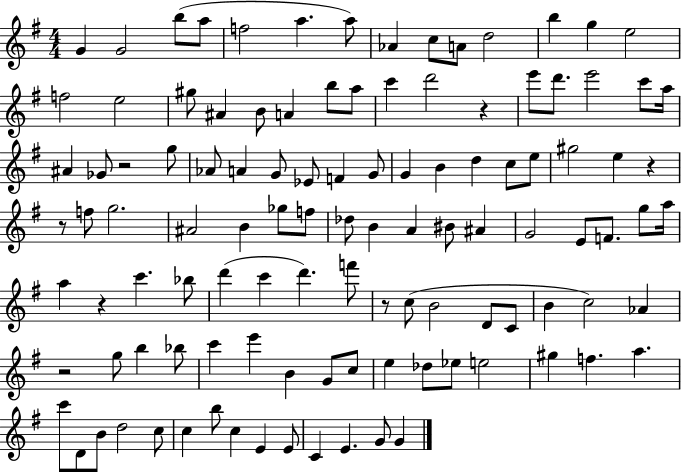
X:1
T:
M:4/4
L:1/8
K:G
G2 G4 (b a | =f4 a3 a) | _A2 c =A d4 | b2 g2 e4 |
=f4 e4 | ^g ^A2 B =A2 b =a | c'2 d'4 z2 | e' d'3/2 e'4 c' a/2 |
^A2 _G z4 =g | _A =A2 G _E =F2 G | G2 B2 d2 c e | ^g4 e2 z2 |
z =f g6 | ^A4 B2 _g =f | _d B2 A2 ^B ^A2 | G4 E =F3/2 g a/2 |
a2 z2 c'3 _b | (d'2 c'2 d'3) =f' | z (c B4 D C | B2 c4) _A2 |
z4 g b2 _b | c'2 e'2 B2 G c | e2 _d _e =e4 | ^g2 =f3 a3 |
c' D B d4 c | c2 b c2 E2 E | C2 E3 G G2 |]